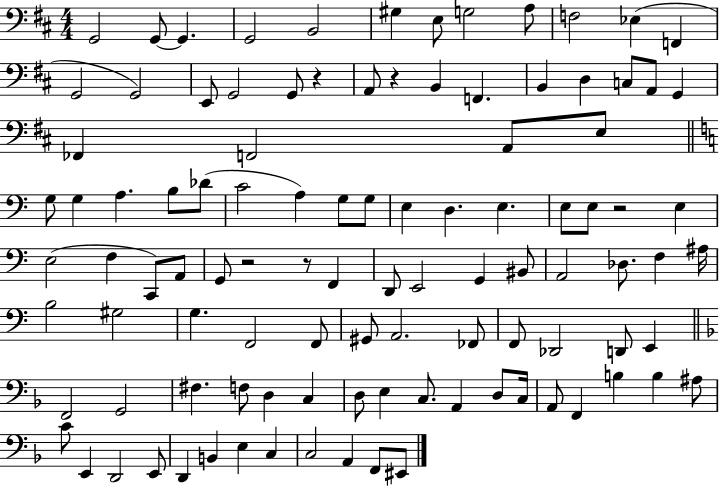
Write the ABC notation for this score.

X:1
T:
M:4/4
L:1/8
K:D clef=bass
G,,4 G,,- G,,3 | G,,4 B,,4 | ^G,2 E, =G,4 A, | =F,4 (_E,2 =F,,2 |
G,,4 G,,4) | E,, G,,4 G,, z2 | A,, z2 B,,2 =F,,3 | B,,2 D,2 =C, A,, G,,2 |
_F,,2 =F,,4 A,, E, ||
K:Am clef=bass
G, G,2 A,3 B, (_D | C4 A,2) G, G, | E,2 D,3 E,3 | E, E, z4 E,2 |
(E,4 F,2 C,,) A,, | G,, z4 z F,,2 | D,, E,,4 G,,2 ^B,, | A,,4 _D,3/2 F,2 ^A,/2 |
B,4 ^G,4 | G,3 F,,4 F,, | ^G,, A,,6 _F,, | F,, _D,,4 =D,, E,,2 ||
K:Dm clef=bass
F,,4 G,,4 | ^F,3 =F, D,2 C,2 | D, E,2 C,3/2 A,,2 D, C,/2 | A,, F,,2 =B,2 =B,2 ^A, |
C E,,2 D,,4 E,, | D,,2 =B,,2 E,2 C,2 | C,4 A,,2 F,, ^E,, |]